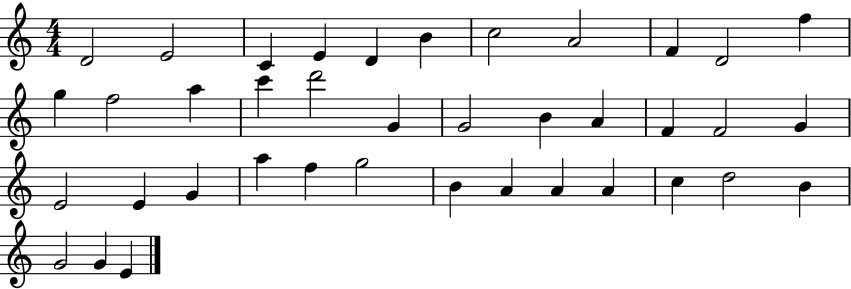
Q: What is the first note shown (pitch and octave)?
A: D4